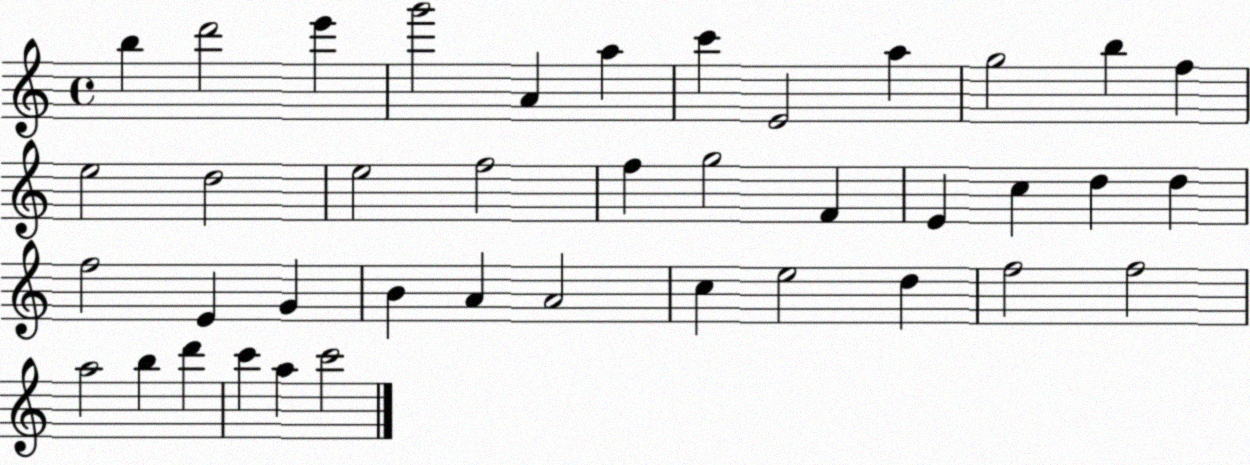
X:1
T:
M:C
L:1/8
K:C
b2 d'4 e'2 | g'4 A2 a2 | c'2 E4 a2 | g4 b2 f2 |
e4 d4 | e4 f4 | f2 g4 F2 | E2 c2 d2 d2 |
f4 E2 G2 | B2 A2 A4 | c2 e4 d2 | f4 f4 |
a4 b2 d'2 | c'2 a2 c'4 |]